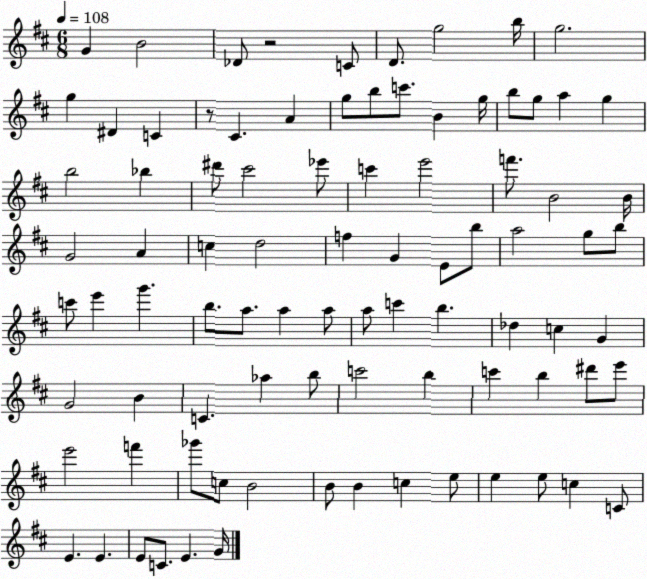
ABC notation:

X:1
T:
M:6/8
L:1/8
Q:1/4=108
K:D
G2 B4 | _D z4 =C | D3/2 g4 b/2 | g6 |
g2 ^D2 =C2 | z C3 A2 | g b =c'3/2 B2 g/2 | b g a2 g2 |
b4 _b2 | ^d' c'4 _e' | =c'2 e'4 | =f'3/2 B4 B/2 |
G4 A2 | =c2 d4 | =f2 G2 E b | a4 g b |
=c' e'2 g'3 | b3/2 a3/2 a2 a | a =c'2 b3 | _d2 =c2 G2 |
G4 B2 | =C3 _a2 b | =c'4 b2 | =c'2 b2 ^d' e' |
e'4 =f'2 | _g' =c B4 | B B2 =c2 e | e2 e =c2 =C |
E3 E3 | E =C3/2 E3 G/2 |]